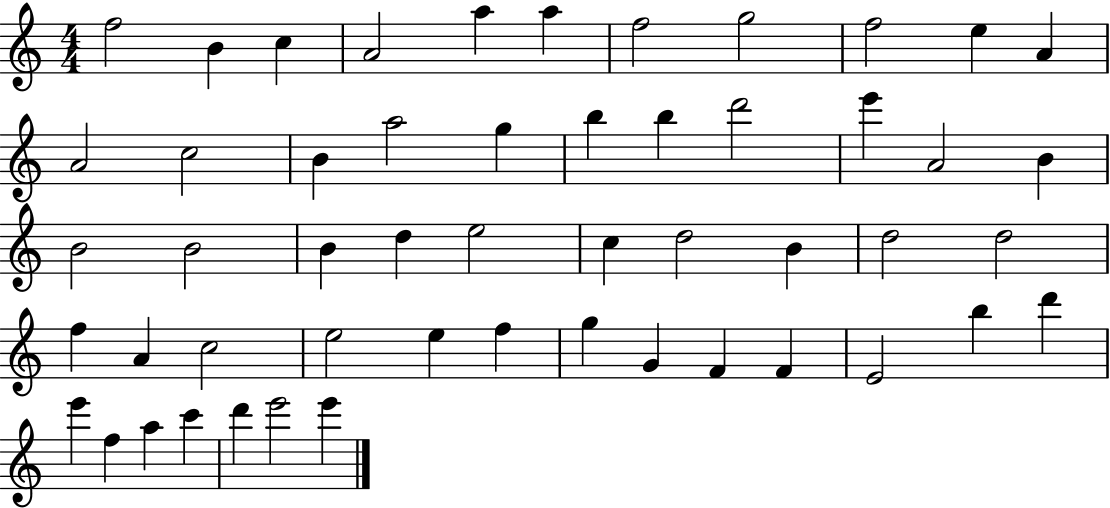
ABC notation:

X:1
T:
M:4/4
L:1/8
K:C
f4 B2 c2 | A4 a2 a2 | f4 g4 | f4 e2 A2 |
A4 c4 | B2 a4 g2 | b2 b2 d'4 | e'2 A4 B2 |
B4 B4 | B2 d2 e4 | c2 d4 B2 | d4 d4 |
f2 A2 c4 | e4 e2 f2 | g2 G2 F2 F2 | E4 b2 d'2 |
e'2 f2 a2 c'2 | d'2 e'4 e'2 |]